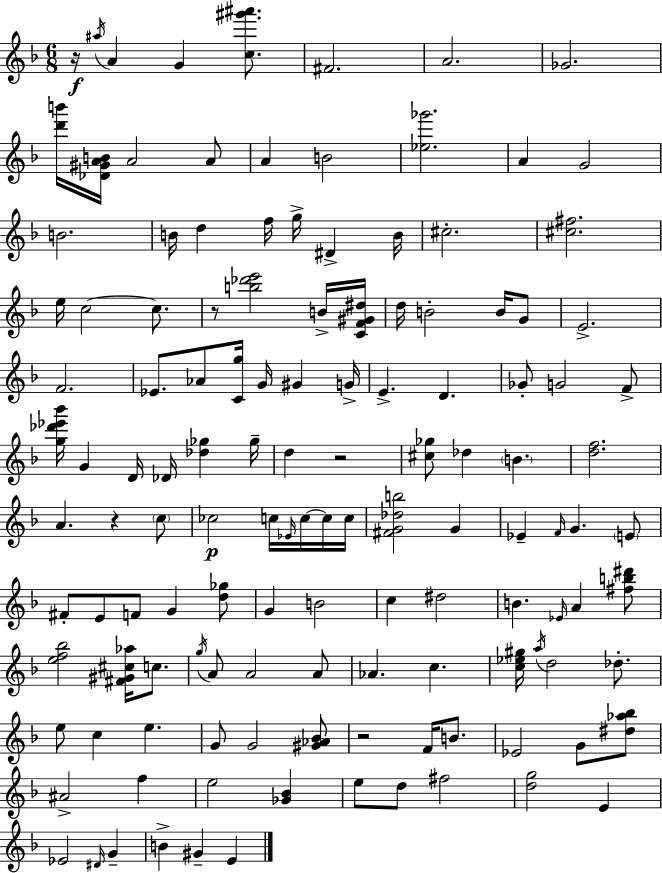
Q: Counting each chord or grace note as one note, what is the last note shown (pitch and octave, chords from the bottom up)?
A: E4